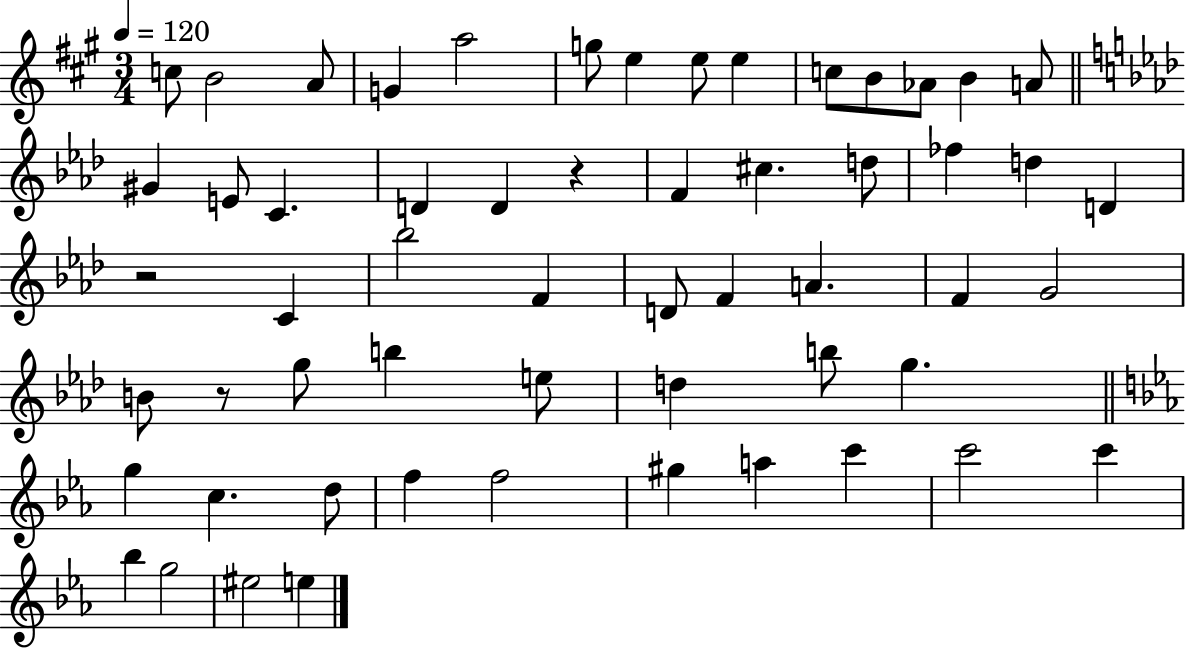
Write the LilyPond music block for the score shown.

{
  \clef treble
  \numericTimeSignature
  \time 3/4
  \key a \major
  \tempo 4 = 120
  c''8 b'2 a'8 | g'4 a''2 | g''8 e''4 e''8 e''4 | c''8 b'8 aes'8 b'4 a'8 | \break \bar "||" \break \key aes \major gis'4 e'8 c'4. | d'4 d'4 r4 | f'4 cis''4. d''8 | fes''4 d''4 d'4 | \break r2 c'4 | bes''2 f'4 | d'8 f'4 a'4. | f'4 g'2 | \break b'8 r8 g''8 b''4 e''8 | d''4 b''8 g''4. | \bar "||" \break \key ees \major g''4 c''4. d''8 | f''4 f''2 | gis''4 a''4 c'''4 | c'''2 c'''4 | \break bes''4 g''2 | eis''2 e''4 | \bar "|."
}